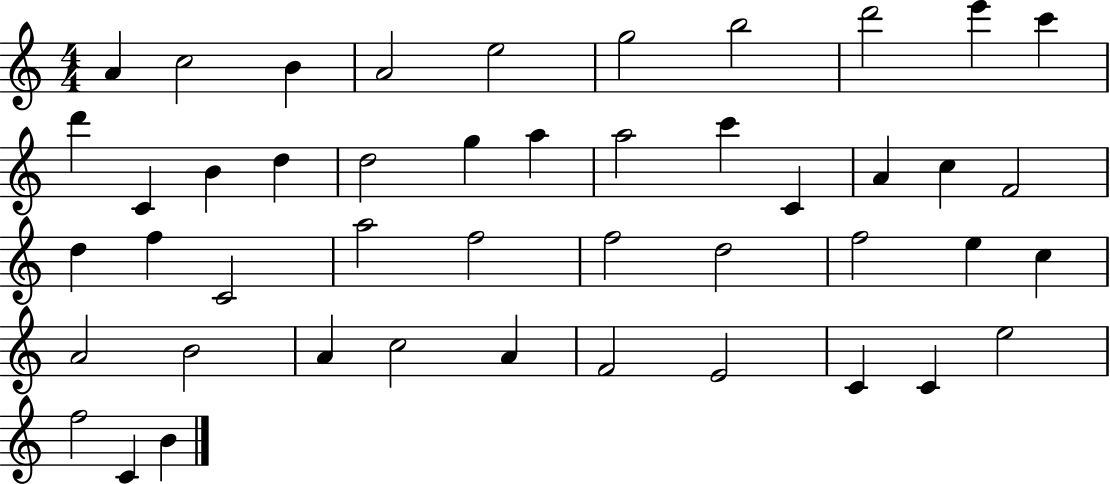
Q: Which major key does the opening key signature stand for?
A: C major